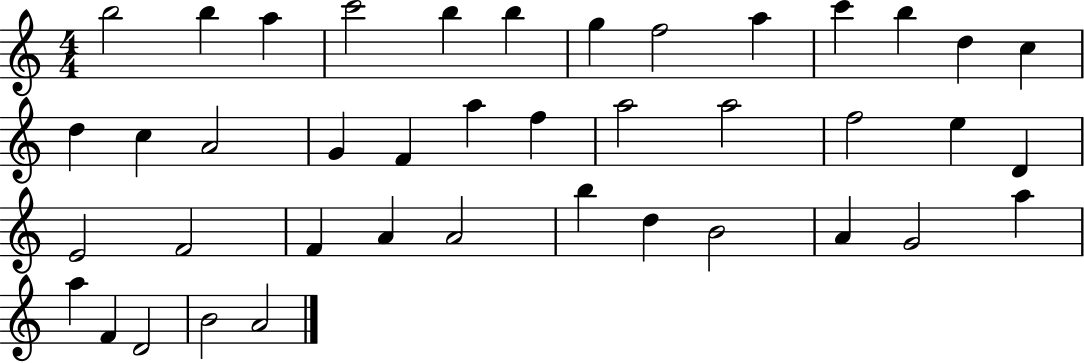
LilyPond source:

{
  \clef treble
  \numericTimeSignature
  \time 4/4
  \key c \major
  b''2 b''4 a''4 | c'''2 b''4 b''4 | g''4 f''2 a''4 | c'''4 b''4 d''4 c''4 | \break d''4 c''4 a'2 | g'4 f'4 a''4 f''4 | a''2 a''2 | f''2 e''4 d'4 | \break e'2 f'2 | f'4 a'4 a'2 | b''4 d''4 b'2 | a'4 g'2 a''4 | \break a''4 f'4 d'2 | b'2 a'2 | \bar "|."
}